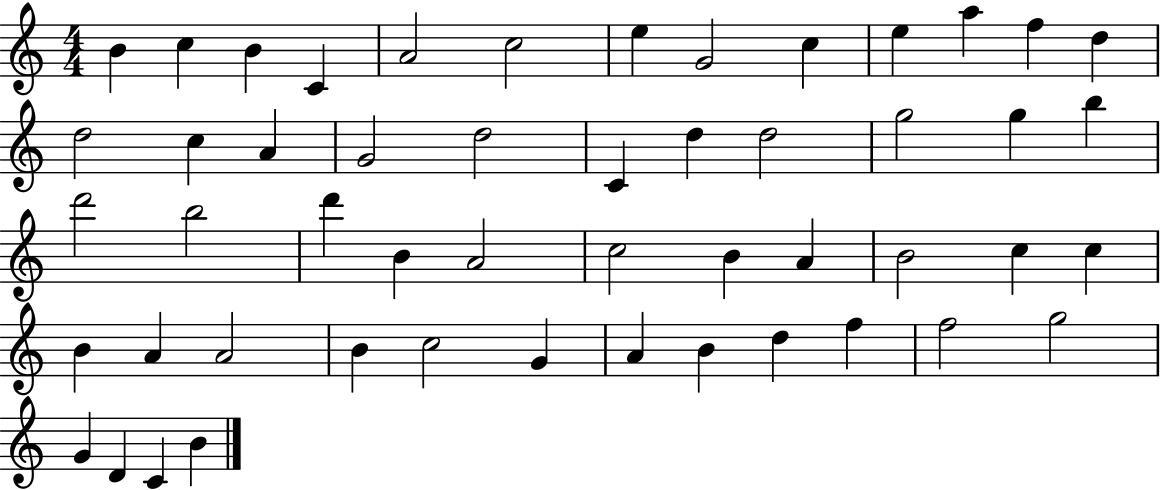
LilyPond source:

{
  \clef treble
  \numericTimeSignature
  \time 4/4
  \key c \major
  b'4 c''4 b'4 c'4 | a'2 c''2 | e''4 g'2 c''4 | e''4 a''4 f''4 d''4 | \break d''2 c''4 a'4 | g'2 d''2 | c'4 d''4 d''2 | g''2 g''4 b''4 | \break d'''2 b''2 | d'''4 b'4 a'2 | c''2 b'4 a'4 | b'2 c''4 c''4 | \break b'4 a'4 a'2 | b'4 c''2 g'4 | a'4 b'4 d''4 f''4 | f''2 g''2 | \break g'4 d'4 c'4 b'4 | \bar "|."
}